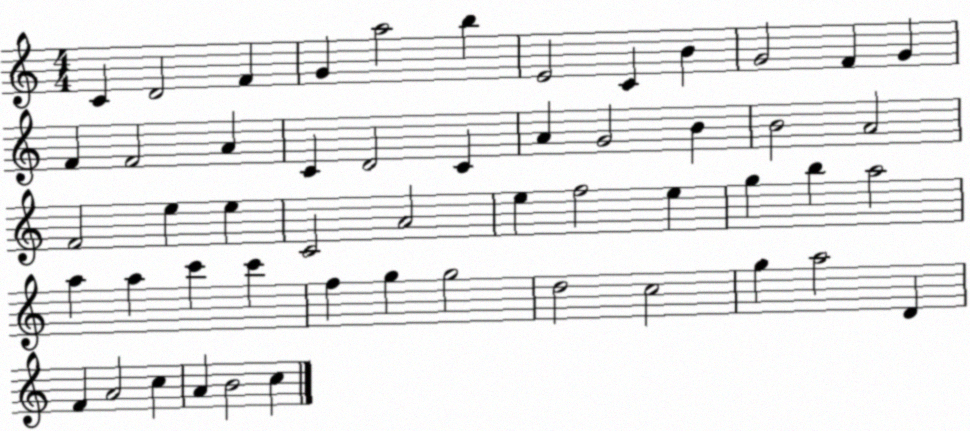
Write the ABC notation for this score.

X:1
T:
M:4/4
L:1/8
K:C
C2 D4 F2 | G2 a4 b2 | E4 C2 B2 | G4 F2 G2 |
F2 F4 A2 | C2 D4 C2 | A2 G4 B2 | B4 A4 |
F4 e2 e2 | C4 A4 | e2 f4 e2 | g2 b2 a4 |
a2 a2 c'2 c'2 | f2 g2 g4 | d4 c4 | g2 a4 D2 |
F2 A4 c2 | A2 B4 c2 |]